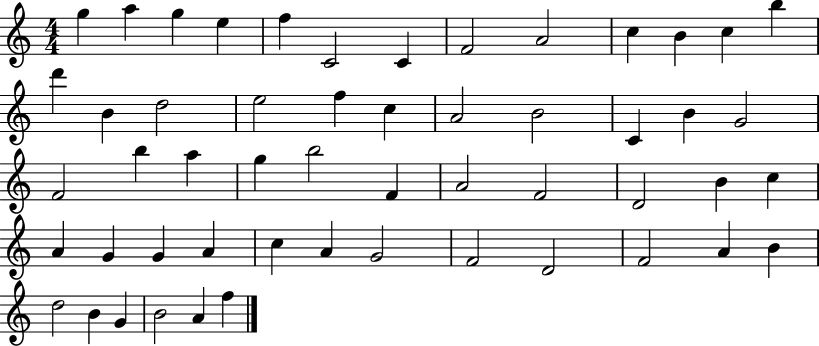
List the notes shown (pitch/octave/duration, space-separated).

G5/q A5/q G5/q E5/q F5/q C4/h C4/q F4/h A4/h C5/q B4/q C5/q B5/q D6/q B4/q D5/h E5/h F5/q C5/q A4/h B4/h C4/q B4/q G4/h F4/h B5/q A5/q G5/q B5/h F4/q A4/h F4/h D4/h B4/q C5/q A4/q G4/q G4/q A4/q C5/q A4/q G4/h F4/h D4/h F4/h A4/q B4/q D5/h B4/q G4/q B4/h A4/q F5/q